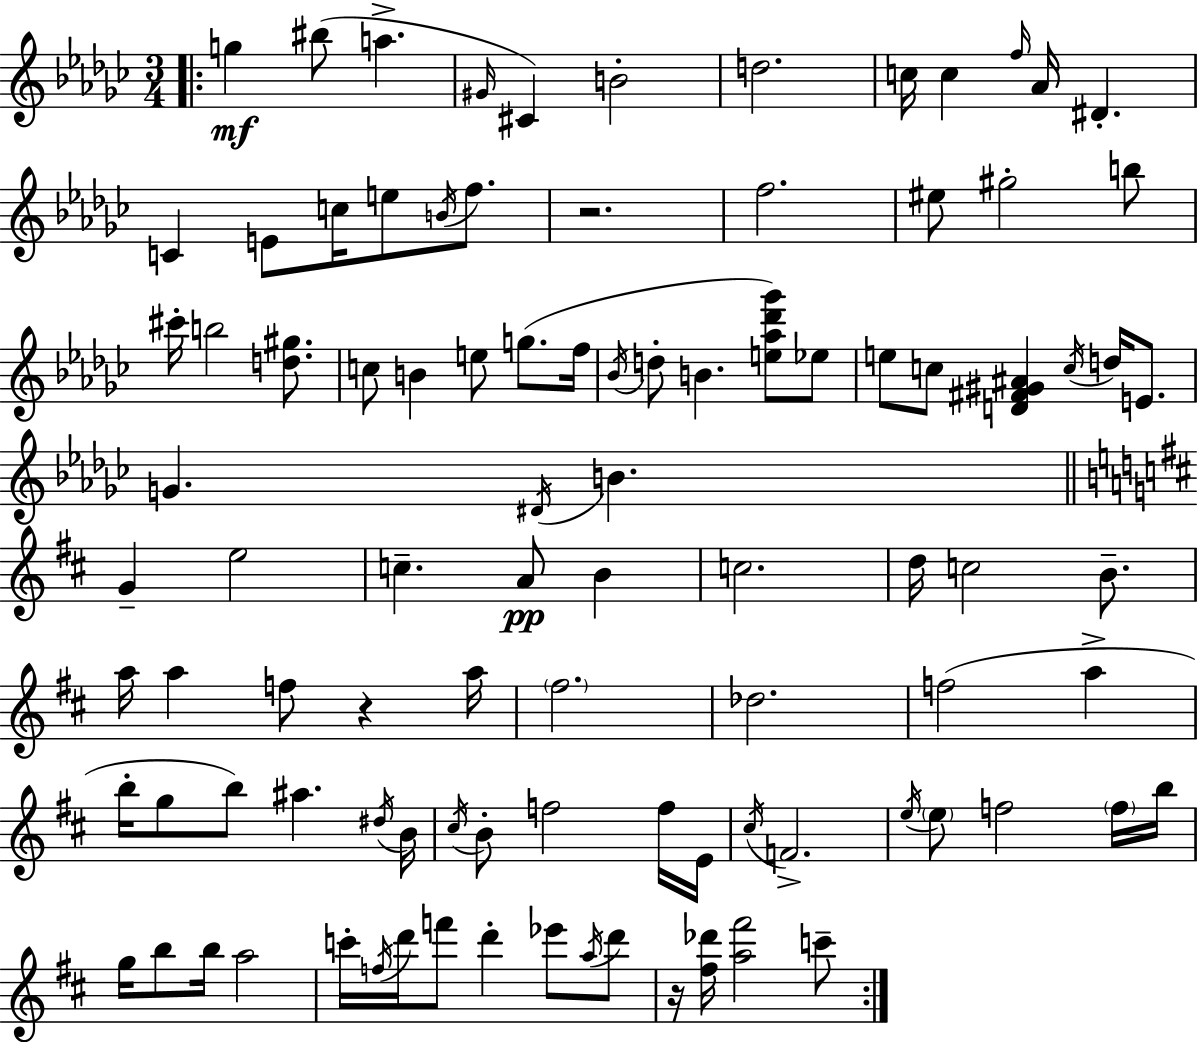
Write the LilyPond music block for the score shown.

{
  \clef treble
  \numericTimeSignature
  \time 3/4
  \key ees \minor
  \repeat volta 2 { \bar ".|:" g''4\mf bis''8( a''4.-> | \grace { gis'16 }) cis'4 b'2-. | d''2. | c''16 c''4 \grace { f''16 } aes'16 dis'4.-. | \break c'4 e'8 c''16 e''8 \acciaccatura { b'16 } f''8. | r2. | f''2. | eis''8 gis''2-. b''8 | \break cis'''16-. b''2 <d'' gis''>8. | c''8 b'4 e''8 g''8.( f''16 | \acciaccatura { bes'16 } d''8-. b'4. <e'' aes'' des''' ges'''>8) ees''8 | e''8 c''8 <d' fis' gis' ais'>4 \acciaccatura { c''16 } d''16 e'8. | \break g'4. \acciaccatura { dis'16 } b'4. | \bar "||" \break \key d \major g'4-- e''2 | c''4.-- a'8\pp b'4 | c''2. | d''16 c''2 b'8.-- | \break a''16 a''4 f''8 r4 a''16 | \parenthesize fis''2. | des''2. | f''2( a''4-> | \break b''16-. g''8 b''8) ais''4. \acciaccatura { dis''16 } b'16 | \acciaccatura { cis''16 } b'8-. f''2 f''16 e'16 | \acciaccatura { cis''16 } f'2.-> | \acciaccatura { e''16 } \parenthesize e''8 f''2 \parenthesize f''16 b''16 | \break g''16 b''8 b''16 a''2 | c'''16-. \acciaccatura { f''16 } d'''16 f'''8 d'''4-. ees'''8 \acciaccatura { a''16 } d'''8 | r16 <fis'' des'''>16 <a'' fis'''>2 c'''8-- | }
}